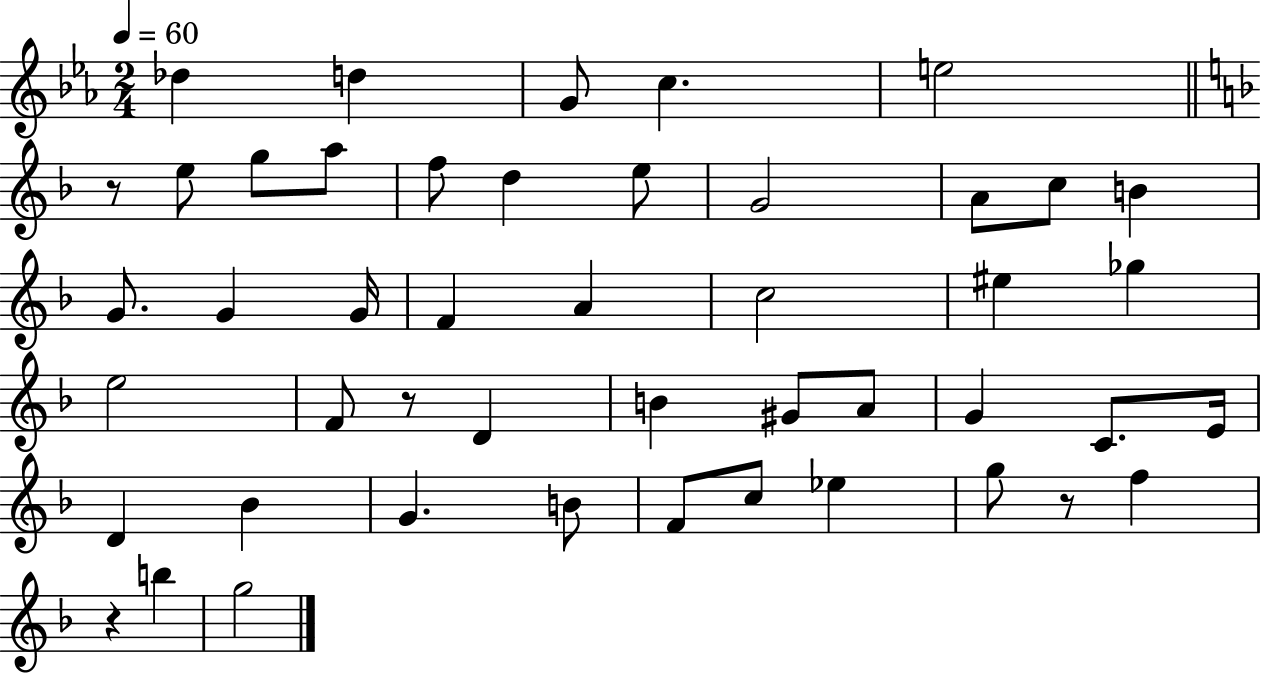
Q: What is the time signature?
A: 2/4